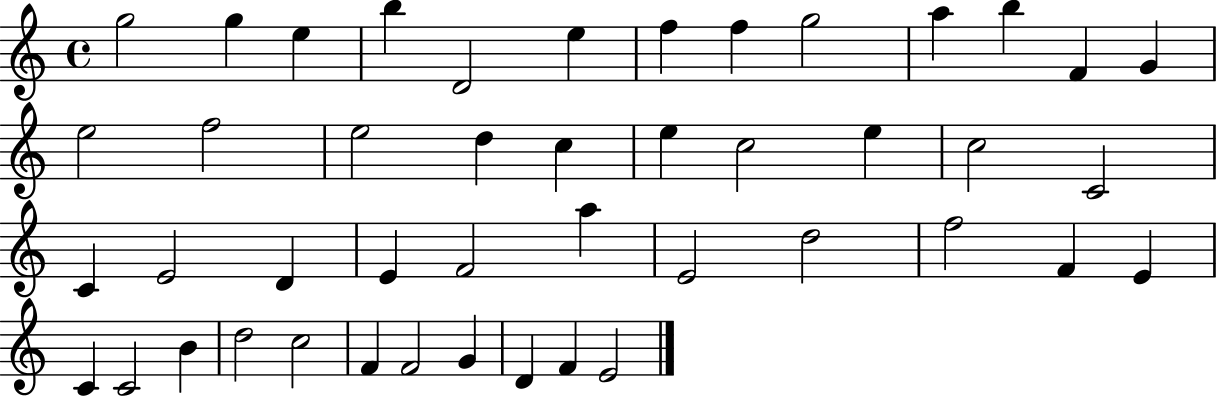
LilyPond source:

{
  \clef treble
  \time 4/4
  \defaultTimeSignature
  \key c \major
  g''2 g''4 e''4 | b''4 d'2 e''4 | f''4 f''4 g''2 | a''4 b''4 f'4 g'4 | \break e''2 f''2 | e''2 d''4 c''4 | e''4 c''2 e''4 | c''2 c'2 | \break c'4 e'2 d'4 | e'4 f'2 a''4 | e'2 d''2 | f''2 f'4 e'4 | \break c'4 c'2 b'4 | d''2 c''2 | f'4 f'2 g'4 | d'4 f'4 e'2 | \break \bar "|."
}